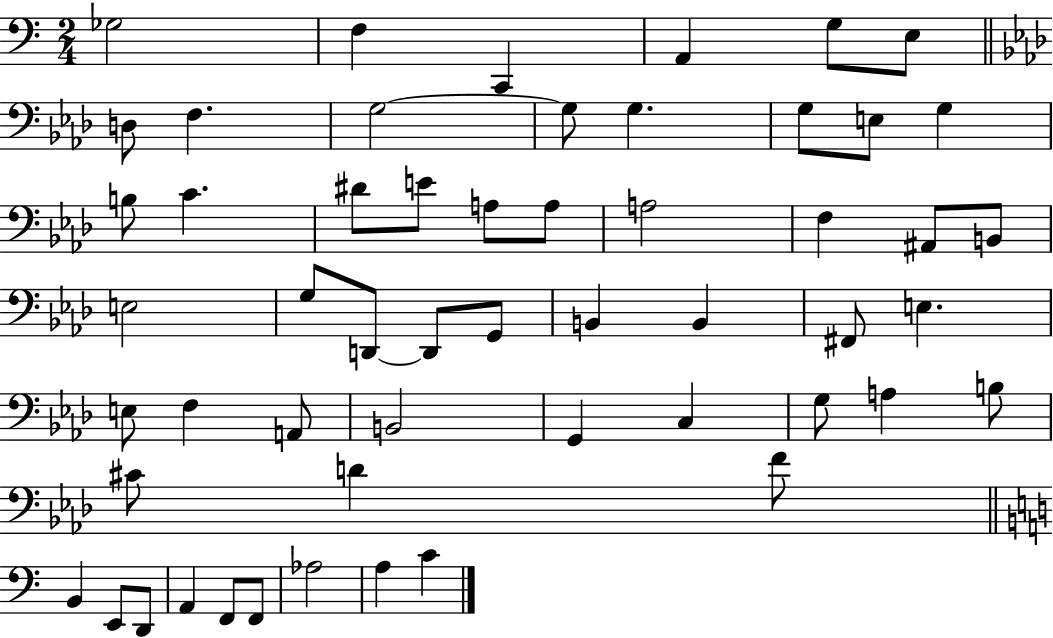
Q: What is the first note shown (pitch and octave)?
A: Gb3